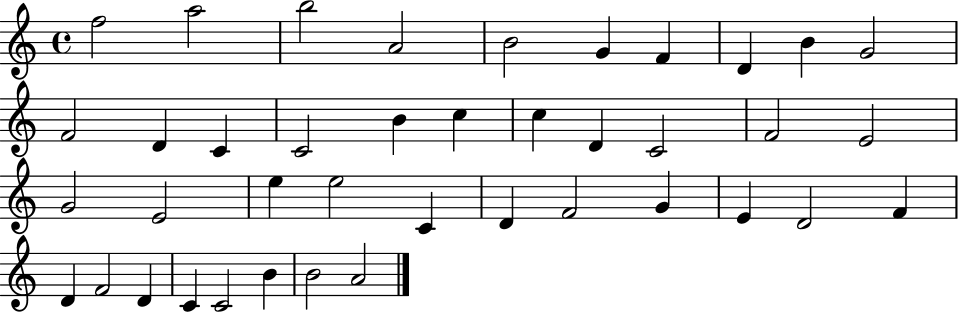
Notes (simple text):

F5/h A5/h B5/h A4/h B4/h G4/q F4/q D4/q B4/q G4/h F4/h D4/q C4/q C4/h B4/q C5/q C5/q D4/q C4/h F4/h E4/h G4/h E4/h E5/q E5/h C4/q D4/q F4/h G4/q E4/q D4/h F4/q D4/q F4/h D4/q C4/q C4/h B4/q B4/h A4/h